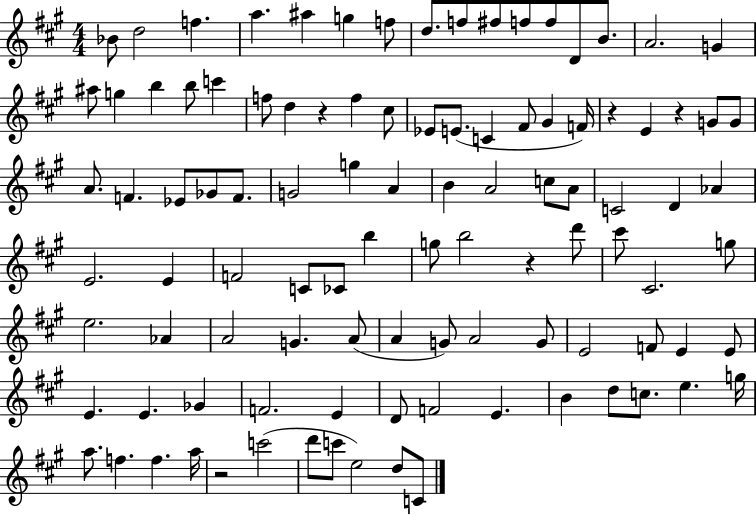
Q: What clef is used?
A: treble